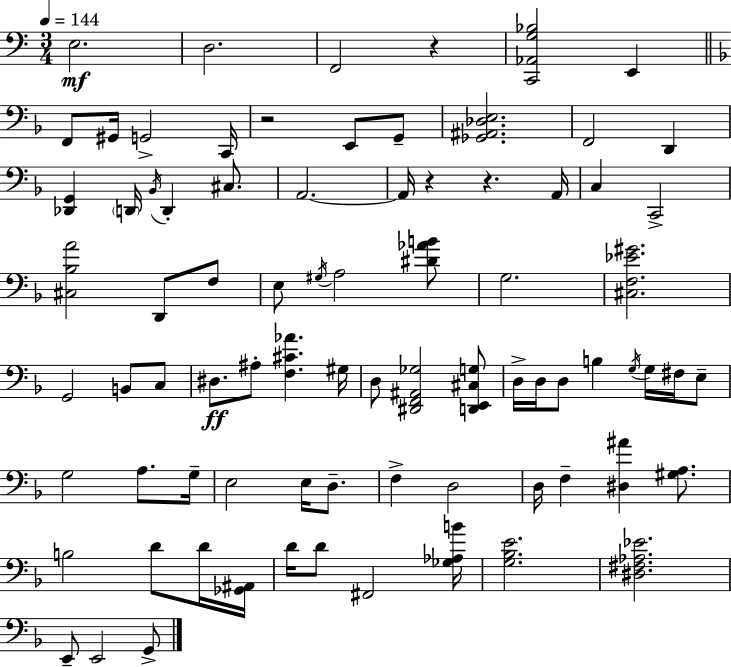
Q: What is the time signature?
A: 3/4